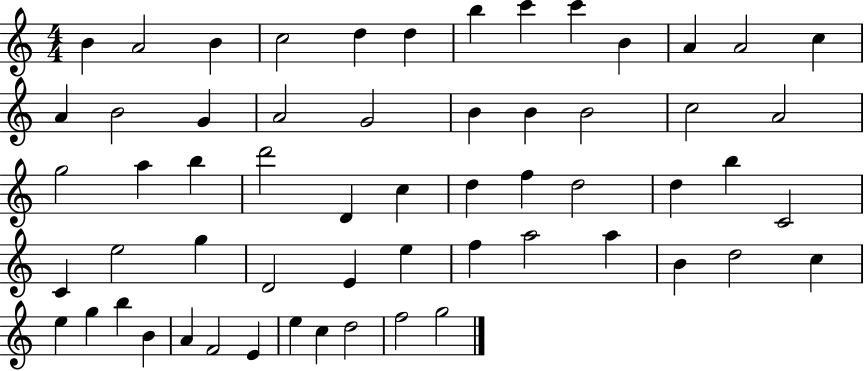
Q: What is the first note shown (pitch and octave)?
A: B4